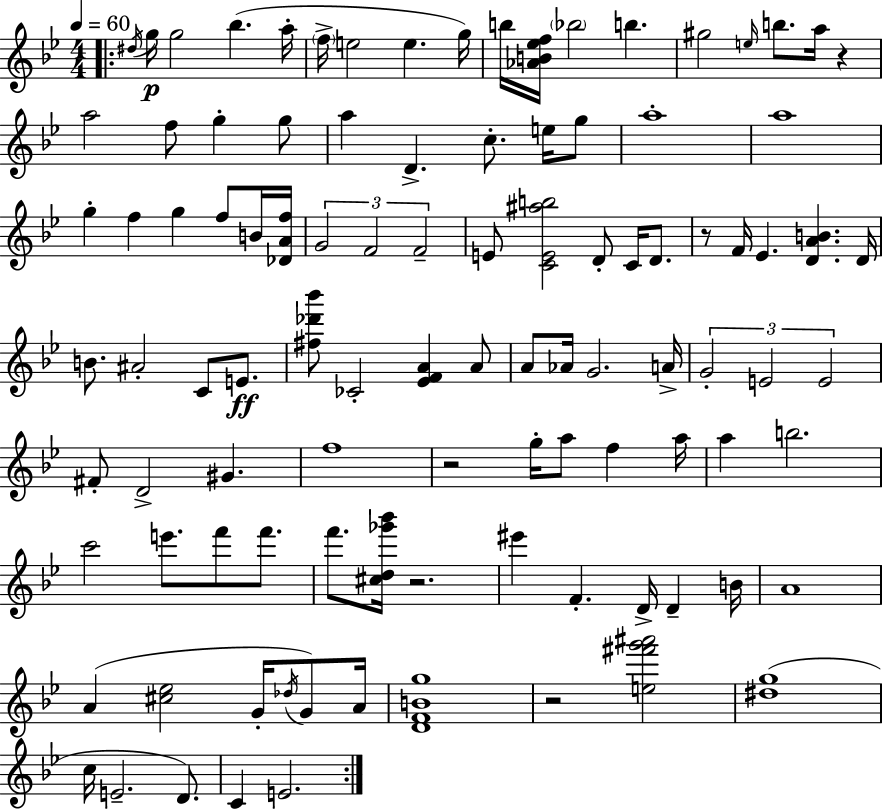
{
  \clef treble
  \numericTimeSignature
  \time 4/4
  \key g \minor
  \tempo 4 = 60
  \repeat volta 2 { \bar ".|:" \acciaccatura { dis''16 }\p g''16 g''2 bes''4.( a''16-. | \parenthesize f''16-> e''2 e''4. g''16) | b''16 <aes' b' ees'' f''>16 \parenthesize bes''2 b''4. | gis''2 \grace { e''16 } b''8. a''16 r4 | \break a''2 f''8 g''4-. g''8 | a''4 d'4.-> c''8.-. e''16 g''8 | a''1-. | a''1 | \break g''4-. f''4 g''4 f''8 b'16 <des' a' f''>16 | \tuplet 3/2 { g'2 f'2 f'2-- } | e'8 <c' e' ais'' b''>2 d'8-. c'16 d'8. | r8 f'16 ees'4. <d' a' b'>4. d'16 | \break b'8. ais'2-. c'8 e'8.\ff | <fis'' des''' bes'''>8 ces'2-. <ees' f' a'>4 a'8 | a'8 aes'16 g'2. a'16-> | \tuplet 3/2 { g'2-. e'2 e'2 } | \break fis'8-. d'2-> gis'4. | f''1 | r2 g''16-. a''8 f''4 a''16 | a''4 b''2. | \break c'''2 e'''8. f'''8 f'''8. | f'''8. <cis'' d'' ges''' bes'''>16 r2. | eis'''4 f'4.-. d'16-> d'4-- b'16 | a'1 | \break a'4( <cis'' ees''>2 g'16-. \acciaccatura { des''16 } g'8) a'16 | <d' f' b' g''>1 | r2 <e'' fis''' g''' ais'''>2 | <dis'' g''>1( | \break c''16 e'2.-- d'8.) | c'4 e'2. | }
}